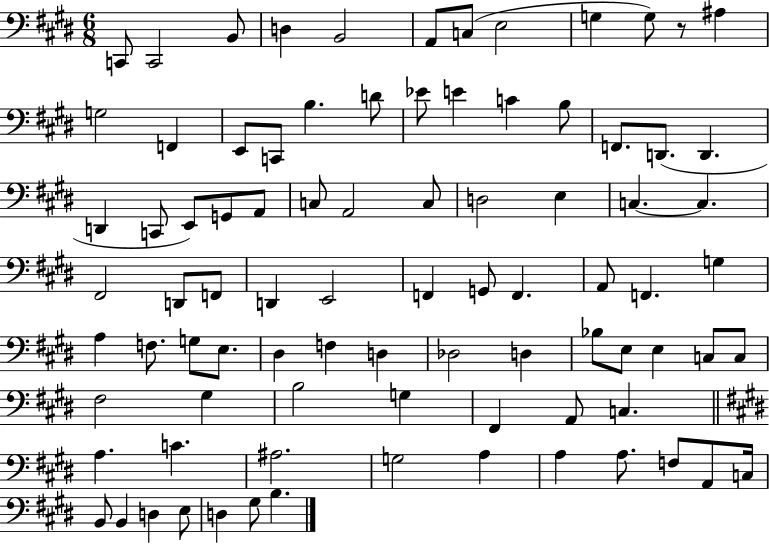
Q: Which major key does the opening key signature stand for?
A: E major